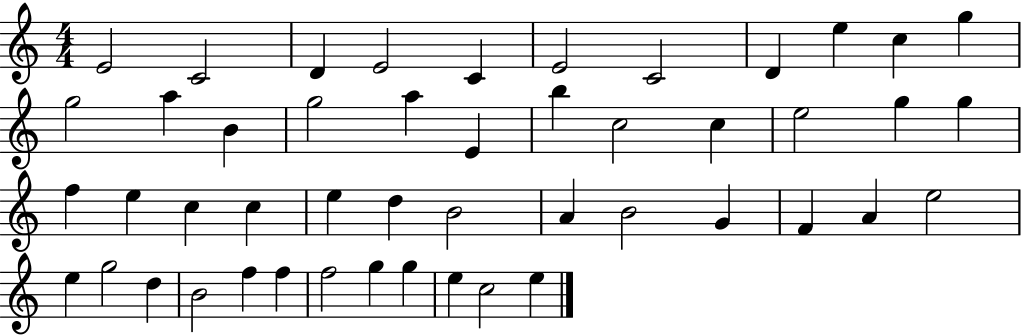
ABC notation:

X:1
T:
M:4/4
L:1/8
K:C
E4 C4 | D2 E4 C2 | E4 C4 | D2 e2 c2 g2 |
g4 a2 B2 | g4 a2 E2 | b2 c4 c2 | e4 g2 g2 |
f2 e2 c2 c2 | e2 d2 B4 | A2 B4 G2 | F2 A2 e4 |
e2 g4 d2 | B4 f2 f2 | f4 g2 g2 | e2 c4 e2 |]